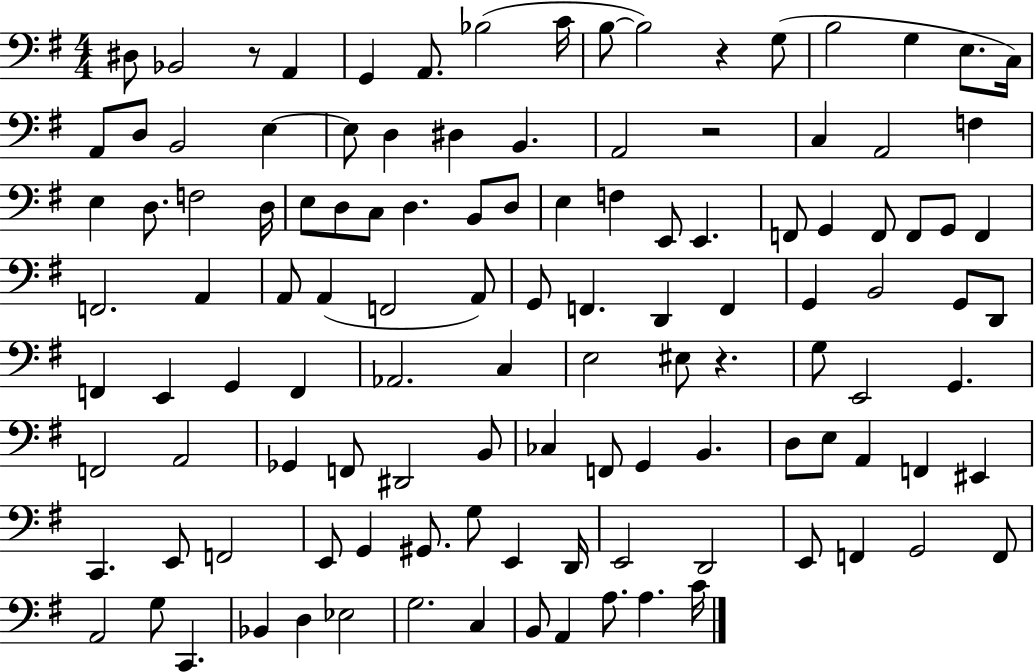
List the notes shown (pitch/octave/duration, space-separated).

D#3/e Bb2/h R/e A2/q G2/q A2/e. Bb3/h C4/s B3/e B3/h R/q G3/e B3/h G3/q E3/e. C3/s A2/e D3/e B2/h E3/q E3/e D3/q D#3/q B2/q. A2/h R/h C3/q A2/h F3/q E3/q D3/e. F3/h D3/s E3/e D3/e C3/e D3/q. B2/e D3/e E3/q F3/q E2/e E2/q. F2/e G2/q F2/e F2/e G2/e F2/q F2/h. A2/q A2/e A2/q F2/h A2/e G2/e F2/q. D2/q F2/q G2/q B2/h G2/e D2/e F2/q E2/q G2/q F2/q Ab2/h. C3/q E3/h E#3/e R/q. G3/e E2/h G2/q. F2/h A2/h Gb2/q F2/e D#2/h B2/e Cb3/q F2/e G2/q B2/q. D3/e E3/e A2/q F2/q E#2/q C2/q. E2/e F2/h E2/e G2/q G#2/e. G3/e E2/q D2/s E2/h D2/h E2/e F2/q G2/h F2/e A2/h G3/e C2/q. Bb2/q D3/q Eb3/h G3/h. C3/q B2/e A2/q A3/e. A3/q. C4/s